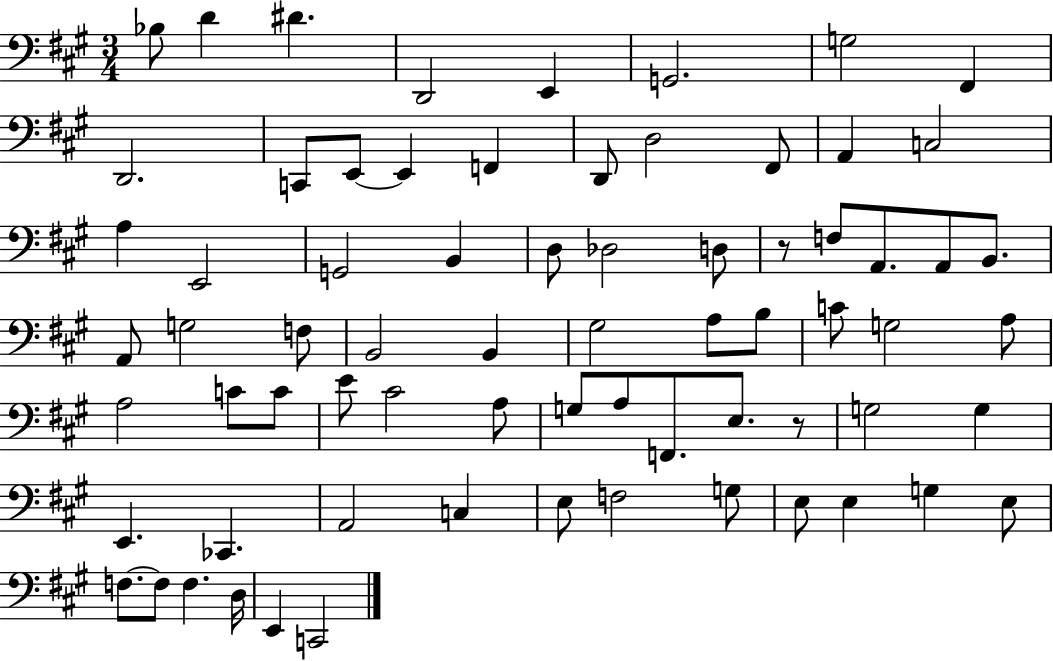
X:1
T:
M:3/4
L:1/8
K:A clef=bass
_B, D2 ^D3 | D,,4 E,,2 | =G,,6 | =G,4 F,,2 |
D,,6 | =C,, E,,- E,,2 =F,,2 | D,, D,4 F,, | A,,2 =C,4 |
A,2 E,,4 | =G,,4 B,,2 | D, _D,4 =D, | z =F, A,,3/2 A,, B,,3/2 |
A,, =G,4 =F, | B,,4 B,,2 | G,4 A, B, | =C =G,4 A, |
A,4 =C =C | E C4 A, | =G, A, =F,,3/2 E,3/2 z | =G,4 =G,2 |
E,,3 _C,,3 | A,,4 =C,2 | E, =F,4 =G, | E, E,2 =G,2 E, |
=F,3/2- =F, =F,3 D,/2 | E,,2 =C,,4 |]